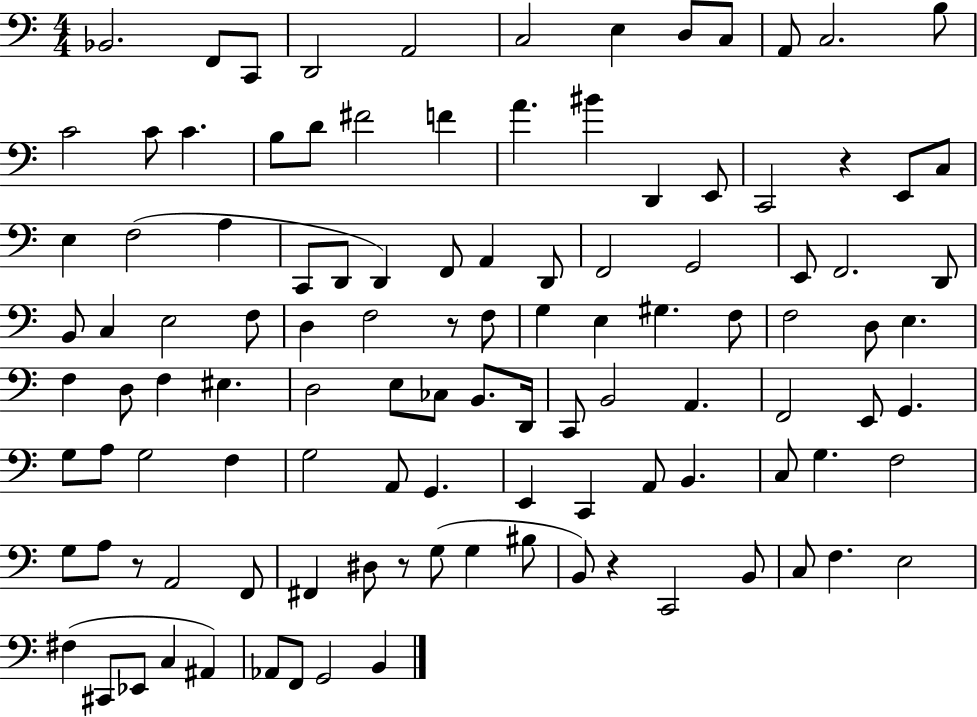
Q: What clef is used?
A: bass